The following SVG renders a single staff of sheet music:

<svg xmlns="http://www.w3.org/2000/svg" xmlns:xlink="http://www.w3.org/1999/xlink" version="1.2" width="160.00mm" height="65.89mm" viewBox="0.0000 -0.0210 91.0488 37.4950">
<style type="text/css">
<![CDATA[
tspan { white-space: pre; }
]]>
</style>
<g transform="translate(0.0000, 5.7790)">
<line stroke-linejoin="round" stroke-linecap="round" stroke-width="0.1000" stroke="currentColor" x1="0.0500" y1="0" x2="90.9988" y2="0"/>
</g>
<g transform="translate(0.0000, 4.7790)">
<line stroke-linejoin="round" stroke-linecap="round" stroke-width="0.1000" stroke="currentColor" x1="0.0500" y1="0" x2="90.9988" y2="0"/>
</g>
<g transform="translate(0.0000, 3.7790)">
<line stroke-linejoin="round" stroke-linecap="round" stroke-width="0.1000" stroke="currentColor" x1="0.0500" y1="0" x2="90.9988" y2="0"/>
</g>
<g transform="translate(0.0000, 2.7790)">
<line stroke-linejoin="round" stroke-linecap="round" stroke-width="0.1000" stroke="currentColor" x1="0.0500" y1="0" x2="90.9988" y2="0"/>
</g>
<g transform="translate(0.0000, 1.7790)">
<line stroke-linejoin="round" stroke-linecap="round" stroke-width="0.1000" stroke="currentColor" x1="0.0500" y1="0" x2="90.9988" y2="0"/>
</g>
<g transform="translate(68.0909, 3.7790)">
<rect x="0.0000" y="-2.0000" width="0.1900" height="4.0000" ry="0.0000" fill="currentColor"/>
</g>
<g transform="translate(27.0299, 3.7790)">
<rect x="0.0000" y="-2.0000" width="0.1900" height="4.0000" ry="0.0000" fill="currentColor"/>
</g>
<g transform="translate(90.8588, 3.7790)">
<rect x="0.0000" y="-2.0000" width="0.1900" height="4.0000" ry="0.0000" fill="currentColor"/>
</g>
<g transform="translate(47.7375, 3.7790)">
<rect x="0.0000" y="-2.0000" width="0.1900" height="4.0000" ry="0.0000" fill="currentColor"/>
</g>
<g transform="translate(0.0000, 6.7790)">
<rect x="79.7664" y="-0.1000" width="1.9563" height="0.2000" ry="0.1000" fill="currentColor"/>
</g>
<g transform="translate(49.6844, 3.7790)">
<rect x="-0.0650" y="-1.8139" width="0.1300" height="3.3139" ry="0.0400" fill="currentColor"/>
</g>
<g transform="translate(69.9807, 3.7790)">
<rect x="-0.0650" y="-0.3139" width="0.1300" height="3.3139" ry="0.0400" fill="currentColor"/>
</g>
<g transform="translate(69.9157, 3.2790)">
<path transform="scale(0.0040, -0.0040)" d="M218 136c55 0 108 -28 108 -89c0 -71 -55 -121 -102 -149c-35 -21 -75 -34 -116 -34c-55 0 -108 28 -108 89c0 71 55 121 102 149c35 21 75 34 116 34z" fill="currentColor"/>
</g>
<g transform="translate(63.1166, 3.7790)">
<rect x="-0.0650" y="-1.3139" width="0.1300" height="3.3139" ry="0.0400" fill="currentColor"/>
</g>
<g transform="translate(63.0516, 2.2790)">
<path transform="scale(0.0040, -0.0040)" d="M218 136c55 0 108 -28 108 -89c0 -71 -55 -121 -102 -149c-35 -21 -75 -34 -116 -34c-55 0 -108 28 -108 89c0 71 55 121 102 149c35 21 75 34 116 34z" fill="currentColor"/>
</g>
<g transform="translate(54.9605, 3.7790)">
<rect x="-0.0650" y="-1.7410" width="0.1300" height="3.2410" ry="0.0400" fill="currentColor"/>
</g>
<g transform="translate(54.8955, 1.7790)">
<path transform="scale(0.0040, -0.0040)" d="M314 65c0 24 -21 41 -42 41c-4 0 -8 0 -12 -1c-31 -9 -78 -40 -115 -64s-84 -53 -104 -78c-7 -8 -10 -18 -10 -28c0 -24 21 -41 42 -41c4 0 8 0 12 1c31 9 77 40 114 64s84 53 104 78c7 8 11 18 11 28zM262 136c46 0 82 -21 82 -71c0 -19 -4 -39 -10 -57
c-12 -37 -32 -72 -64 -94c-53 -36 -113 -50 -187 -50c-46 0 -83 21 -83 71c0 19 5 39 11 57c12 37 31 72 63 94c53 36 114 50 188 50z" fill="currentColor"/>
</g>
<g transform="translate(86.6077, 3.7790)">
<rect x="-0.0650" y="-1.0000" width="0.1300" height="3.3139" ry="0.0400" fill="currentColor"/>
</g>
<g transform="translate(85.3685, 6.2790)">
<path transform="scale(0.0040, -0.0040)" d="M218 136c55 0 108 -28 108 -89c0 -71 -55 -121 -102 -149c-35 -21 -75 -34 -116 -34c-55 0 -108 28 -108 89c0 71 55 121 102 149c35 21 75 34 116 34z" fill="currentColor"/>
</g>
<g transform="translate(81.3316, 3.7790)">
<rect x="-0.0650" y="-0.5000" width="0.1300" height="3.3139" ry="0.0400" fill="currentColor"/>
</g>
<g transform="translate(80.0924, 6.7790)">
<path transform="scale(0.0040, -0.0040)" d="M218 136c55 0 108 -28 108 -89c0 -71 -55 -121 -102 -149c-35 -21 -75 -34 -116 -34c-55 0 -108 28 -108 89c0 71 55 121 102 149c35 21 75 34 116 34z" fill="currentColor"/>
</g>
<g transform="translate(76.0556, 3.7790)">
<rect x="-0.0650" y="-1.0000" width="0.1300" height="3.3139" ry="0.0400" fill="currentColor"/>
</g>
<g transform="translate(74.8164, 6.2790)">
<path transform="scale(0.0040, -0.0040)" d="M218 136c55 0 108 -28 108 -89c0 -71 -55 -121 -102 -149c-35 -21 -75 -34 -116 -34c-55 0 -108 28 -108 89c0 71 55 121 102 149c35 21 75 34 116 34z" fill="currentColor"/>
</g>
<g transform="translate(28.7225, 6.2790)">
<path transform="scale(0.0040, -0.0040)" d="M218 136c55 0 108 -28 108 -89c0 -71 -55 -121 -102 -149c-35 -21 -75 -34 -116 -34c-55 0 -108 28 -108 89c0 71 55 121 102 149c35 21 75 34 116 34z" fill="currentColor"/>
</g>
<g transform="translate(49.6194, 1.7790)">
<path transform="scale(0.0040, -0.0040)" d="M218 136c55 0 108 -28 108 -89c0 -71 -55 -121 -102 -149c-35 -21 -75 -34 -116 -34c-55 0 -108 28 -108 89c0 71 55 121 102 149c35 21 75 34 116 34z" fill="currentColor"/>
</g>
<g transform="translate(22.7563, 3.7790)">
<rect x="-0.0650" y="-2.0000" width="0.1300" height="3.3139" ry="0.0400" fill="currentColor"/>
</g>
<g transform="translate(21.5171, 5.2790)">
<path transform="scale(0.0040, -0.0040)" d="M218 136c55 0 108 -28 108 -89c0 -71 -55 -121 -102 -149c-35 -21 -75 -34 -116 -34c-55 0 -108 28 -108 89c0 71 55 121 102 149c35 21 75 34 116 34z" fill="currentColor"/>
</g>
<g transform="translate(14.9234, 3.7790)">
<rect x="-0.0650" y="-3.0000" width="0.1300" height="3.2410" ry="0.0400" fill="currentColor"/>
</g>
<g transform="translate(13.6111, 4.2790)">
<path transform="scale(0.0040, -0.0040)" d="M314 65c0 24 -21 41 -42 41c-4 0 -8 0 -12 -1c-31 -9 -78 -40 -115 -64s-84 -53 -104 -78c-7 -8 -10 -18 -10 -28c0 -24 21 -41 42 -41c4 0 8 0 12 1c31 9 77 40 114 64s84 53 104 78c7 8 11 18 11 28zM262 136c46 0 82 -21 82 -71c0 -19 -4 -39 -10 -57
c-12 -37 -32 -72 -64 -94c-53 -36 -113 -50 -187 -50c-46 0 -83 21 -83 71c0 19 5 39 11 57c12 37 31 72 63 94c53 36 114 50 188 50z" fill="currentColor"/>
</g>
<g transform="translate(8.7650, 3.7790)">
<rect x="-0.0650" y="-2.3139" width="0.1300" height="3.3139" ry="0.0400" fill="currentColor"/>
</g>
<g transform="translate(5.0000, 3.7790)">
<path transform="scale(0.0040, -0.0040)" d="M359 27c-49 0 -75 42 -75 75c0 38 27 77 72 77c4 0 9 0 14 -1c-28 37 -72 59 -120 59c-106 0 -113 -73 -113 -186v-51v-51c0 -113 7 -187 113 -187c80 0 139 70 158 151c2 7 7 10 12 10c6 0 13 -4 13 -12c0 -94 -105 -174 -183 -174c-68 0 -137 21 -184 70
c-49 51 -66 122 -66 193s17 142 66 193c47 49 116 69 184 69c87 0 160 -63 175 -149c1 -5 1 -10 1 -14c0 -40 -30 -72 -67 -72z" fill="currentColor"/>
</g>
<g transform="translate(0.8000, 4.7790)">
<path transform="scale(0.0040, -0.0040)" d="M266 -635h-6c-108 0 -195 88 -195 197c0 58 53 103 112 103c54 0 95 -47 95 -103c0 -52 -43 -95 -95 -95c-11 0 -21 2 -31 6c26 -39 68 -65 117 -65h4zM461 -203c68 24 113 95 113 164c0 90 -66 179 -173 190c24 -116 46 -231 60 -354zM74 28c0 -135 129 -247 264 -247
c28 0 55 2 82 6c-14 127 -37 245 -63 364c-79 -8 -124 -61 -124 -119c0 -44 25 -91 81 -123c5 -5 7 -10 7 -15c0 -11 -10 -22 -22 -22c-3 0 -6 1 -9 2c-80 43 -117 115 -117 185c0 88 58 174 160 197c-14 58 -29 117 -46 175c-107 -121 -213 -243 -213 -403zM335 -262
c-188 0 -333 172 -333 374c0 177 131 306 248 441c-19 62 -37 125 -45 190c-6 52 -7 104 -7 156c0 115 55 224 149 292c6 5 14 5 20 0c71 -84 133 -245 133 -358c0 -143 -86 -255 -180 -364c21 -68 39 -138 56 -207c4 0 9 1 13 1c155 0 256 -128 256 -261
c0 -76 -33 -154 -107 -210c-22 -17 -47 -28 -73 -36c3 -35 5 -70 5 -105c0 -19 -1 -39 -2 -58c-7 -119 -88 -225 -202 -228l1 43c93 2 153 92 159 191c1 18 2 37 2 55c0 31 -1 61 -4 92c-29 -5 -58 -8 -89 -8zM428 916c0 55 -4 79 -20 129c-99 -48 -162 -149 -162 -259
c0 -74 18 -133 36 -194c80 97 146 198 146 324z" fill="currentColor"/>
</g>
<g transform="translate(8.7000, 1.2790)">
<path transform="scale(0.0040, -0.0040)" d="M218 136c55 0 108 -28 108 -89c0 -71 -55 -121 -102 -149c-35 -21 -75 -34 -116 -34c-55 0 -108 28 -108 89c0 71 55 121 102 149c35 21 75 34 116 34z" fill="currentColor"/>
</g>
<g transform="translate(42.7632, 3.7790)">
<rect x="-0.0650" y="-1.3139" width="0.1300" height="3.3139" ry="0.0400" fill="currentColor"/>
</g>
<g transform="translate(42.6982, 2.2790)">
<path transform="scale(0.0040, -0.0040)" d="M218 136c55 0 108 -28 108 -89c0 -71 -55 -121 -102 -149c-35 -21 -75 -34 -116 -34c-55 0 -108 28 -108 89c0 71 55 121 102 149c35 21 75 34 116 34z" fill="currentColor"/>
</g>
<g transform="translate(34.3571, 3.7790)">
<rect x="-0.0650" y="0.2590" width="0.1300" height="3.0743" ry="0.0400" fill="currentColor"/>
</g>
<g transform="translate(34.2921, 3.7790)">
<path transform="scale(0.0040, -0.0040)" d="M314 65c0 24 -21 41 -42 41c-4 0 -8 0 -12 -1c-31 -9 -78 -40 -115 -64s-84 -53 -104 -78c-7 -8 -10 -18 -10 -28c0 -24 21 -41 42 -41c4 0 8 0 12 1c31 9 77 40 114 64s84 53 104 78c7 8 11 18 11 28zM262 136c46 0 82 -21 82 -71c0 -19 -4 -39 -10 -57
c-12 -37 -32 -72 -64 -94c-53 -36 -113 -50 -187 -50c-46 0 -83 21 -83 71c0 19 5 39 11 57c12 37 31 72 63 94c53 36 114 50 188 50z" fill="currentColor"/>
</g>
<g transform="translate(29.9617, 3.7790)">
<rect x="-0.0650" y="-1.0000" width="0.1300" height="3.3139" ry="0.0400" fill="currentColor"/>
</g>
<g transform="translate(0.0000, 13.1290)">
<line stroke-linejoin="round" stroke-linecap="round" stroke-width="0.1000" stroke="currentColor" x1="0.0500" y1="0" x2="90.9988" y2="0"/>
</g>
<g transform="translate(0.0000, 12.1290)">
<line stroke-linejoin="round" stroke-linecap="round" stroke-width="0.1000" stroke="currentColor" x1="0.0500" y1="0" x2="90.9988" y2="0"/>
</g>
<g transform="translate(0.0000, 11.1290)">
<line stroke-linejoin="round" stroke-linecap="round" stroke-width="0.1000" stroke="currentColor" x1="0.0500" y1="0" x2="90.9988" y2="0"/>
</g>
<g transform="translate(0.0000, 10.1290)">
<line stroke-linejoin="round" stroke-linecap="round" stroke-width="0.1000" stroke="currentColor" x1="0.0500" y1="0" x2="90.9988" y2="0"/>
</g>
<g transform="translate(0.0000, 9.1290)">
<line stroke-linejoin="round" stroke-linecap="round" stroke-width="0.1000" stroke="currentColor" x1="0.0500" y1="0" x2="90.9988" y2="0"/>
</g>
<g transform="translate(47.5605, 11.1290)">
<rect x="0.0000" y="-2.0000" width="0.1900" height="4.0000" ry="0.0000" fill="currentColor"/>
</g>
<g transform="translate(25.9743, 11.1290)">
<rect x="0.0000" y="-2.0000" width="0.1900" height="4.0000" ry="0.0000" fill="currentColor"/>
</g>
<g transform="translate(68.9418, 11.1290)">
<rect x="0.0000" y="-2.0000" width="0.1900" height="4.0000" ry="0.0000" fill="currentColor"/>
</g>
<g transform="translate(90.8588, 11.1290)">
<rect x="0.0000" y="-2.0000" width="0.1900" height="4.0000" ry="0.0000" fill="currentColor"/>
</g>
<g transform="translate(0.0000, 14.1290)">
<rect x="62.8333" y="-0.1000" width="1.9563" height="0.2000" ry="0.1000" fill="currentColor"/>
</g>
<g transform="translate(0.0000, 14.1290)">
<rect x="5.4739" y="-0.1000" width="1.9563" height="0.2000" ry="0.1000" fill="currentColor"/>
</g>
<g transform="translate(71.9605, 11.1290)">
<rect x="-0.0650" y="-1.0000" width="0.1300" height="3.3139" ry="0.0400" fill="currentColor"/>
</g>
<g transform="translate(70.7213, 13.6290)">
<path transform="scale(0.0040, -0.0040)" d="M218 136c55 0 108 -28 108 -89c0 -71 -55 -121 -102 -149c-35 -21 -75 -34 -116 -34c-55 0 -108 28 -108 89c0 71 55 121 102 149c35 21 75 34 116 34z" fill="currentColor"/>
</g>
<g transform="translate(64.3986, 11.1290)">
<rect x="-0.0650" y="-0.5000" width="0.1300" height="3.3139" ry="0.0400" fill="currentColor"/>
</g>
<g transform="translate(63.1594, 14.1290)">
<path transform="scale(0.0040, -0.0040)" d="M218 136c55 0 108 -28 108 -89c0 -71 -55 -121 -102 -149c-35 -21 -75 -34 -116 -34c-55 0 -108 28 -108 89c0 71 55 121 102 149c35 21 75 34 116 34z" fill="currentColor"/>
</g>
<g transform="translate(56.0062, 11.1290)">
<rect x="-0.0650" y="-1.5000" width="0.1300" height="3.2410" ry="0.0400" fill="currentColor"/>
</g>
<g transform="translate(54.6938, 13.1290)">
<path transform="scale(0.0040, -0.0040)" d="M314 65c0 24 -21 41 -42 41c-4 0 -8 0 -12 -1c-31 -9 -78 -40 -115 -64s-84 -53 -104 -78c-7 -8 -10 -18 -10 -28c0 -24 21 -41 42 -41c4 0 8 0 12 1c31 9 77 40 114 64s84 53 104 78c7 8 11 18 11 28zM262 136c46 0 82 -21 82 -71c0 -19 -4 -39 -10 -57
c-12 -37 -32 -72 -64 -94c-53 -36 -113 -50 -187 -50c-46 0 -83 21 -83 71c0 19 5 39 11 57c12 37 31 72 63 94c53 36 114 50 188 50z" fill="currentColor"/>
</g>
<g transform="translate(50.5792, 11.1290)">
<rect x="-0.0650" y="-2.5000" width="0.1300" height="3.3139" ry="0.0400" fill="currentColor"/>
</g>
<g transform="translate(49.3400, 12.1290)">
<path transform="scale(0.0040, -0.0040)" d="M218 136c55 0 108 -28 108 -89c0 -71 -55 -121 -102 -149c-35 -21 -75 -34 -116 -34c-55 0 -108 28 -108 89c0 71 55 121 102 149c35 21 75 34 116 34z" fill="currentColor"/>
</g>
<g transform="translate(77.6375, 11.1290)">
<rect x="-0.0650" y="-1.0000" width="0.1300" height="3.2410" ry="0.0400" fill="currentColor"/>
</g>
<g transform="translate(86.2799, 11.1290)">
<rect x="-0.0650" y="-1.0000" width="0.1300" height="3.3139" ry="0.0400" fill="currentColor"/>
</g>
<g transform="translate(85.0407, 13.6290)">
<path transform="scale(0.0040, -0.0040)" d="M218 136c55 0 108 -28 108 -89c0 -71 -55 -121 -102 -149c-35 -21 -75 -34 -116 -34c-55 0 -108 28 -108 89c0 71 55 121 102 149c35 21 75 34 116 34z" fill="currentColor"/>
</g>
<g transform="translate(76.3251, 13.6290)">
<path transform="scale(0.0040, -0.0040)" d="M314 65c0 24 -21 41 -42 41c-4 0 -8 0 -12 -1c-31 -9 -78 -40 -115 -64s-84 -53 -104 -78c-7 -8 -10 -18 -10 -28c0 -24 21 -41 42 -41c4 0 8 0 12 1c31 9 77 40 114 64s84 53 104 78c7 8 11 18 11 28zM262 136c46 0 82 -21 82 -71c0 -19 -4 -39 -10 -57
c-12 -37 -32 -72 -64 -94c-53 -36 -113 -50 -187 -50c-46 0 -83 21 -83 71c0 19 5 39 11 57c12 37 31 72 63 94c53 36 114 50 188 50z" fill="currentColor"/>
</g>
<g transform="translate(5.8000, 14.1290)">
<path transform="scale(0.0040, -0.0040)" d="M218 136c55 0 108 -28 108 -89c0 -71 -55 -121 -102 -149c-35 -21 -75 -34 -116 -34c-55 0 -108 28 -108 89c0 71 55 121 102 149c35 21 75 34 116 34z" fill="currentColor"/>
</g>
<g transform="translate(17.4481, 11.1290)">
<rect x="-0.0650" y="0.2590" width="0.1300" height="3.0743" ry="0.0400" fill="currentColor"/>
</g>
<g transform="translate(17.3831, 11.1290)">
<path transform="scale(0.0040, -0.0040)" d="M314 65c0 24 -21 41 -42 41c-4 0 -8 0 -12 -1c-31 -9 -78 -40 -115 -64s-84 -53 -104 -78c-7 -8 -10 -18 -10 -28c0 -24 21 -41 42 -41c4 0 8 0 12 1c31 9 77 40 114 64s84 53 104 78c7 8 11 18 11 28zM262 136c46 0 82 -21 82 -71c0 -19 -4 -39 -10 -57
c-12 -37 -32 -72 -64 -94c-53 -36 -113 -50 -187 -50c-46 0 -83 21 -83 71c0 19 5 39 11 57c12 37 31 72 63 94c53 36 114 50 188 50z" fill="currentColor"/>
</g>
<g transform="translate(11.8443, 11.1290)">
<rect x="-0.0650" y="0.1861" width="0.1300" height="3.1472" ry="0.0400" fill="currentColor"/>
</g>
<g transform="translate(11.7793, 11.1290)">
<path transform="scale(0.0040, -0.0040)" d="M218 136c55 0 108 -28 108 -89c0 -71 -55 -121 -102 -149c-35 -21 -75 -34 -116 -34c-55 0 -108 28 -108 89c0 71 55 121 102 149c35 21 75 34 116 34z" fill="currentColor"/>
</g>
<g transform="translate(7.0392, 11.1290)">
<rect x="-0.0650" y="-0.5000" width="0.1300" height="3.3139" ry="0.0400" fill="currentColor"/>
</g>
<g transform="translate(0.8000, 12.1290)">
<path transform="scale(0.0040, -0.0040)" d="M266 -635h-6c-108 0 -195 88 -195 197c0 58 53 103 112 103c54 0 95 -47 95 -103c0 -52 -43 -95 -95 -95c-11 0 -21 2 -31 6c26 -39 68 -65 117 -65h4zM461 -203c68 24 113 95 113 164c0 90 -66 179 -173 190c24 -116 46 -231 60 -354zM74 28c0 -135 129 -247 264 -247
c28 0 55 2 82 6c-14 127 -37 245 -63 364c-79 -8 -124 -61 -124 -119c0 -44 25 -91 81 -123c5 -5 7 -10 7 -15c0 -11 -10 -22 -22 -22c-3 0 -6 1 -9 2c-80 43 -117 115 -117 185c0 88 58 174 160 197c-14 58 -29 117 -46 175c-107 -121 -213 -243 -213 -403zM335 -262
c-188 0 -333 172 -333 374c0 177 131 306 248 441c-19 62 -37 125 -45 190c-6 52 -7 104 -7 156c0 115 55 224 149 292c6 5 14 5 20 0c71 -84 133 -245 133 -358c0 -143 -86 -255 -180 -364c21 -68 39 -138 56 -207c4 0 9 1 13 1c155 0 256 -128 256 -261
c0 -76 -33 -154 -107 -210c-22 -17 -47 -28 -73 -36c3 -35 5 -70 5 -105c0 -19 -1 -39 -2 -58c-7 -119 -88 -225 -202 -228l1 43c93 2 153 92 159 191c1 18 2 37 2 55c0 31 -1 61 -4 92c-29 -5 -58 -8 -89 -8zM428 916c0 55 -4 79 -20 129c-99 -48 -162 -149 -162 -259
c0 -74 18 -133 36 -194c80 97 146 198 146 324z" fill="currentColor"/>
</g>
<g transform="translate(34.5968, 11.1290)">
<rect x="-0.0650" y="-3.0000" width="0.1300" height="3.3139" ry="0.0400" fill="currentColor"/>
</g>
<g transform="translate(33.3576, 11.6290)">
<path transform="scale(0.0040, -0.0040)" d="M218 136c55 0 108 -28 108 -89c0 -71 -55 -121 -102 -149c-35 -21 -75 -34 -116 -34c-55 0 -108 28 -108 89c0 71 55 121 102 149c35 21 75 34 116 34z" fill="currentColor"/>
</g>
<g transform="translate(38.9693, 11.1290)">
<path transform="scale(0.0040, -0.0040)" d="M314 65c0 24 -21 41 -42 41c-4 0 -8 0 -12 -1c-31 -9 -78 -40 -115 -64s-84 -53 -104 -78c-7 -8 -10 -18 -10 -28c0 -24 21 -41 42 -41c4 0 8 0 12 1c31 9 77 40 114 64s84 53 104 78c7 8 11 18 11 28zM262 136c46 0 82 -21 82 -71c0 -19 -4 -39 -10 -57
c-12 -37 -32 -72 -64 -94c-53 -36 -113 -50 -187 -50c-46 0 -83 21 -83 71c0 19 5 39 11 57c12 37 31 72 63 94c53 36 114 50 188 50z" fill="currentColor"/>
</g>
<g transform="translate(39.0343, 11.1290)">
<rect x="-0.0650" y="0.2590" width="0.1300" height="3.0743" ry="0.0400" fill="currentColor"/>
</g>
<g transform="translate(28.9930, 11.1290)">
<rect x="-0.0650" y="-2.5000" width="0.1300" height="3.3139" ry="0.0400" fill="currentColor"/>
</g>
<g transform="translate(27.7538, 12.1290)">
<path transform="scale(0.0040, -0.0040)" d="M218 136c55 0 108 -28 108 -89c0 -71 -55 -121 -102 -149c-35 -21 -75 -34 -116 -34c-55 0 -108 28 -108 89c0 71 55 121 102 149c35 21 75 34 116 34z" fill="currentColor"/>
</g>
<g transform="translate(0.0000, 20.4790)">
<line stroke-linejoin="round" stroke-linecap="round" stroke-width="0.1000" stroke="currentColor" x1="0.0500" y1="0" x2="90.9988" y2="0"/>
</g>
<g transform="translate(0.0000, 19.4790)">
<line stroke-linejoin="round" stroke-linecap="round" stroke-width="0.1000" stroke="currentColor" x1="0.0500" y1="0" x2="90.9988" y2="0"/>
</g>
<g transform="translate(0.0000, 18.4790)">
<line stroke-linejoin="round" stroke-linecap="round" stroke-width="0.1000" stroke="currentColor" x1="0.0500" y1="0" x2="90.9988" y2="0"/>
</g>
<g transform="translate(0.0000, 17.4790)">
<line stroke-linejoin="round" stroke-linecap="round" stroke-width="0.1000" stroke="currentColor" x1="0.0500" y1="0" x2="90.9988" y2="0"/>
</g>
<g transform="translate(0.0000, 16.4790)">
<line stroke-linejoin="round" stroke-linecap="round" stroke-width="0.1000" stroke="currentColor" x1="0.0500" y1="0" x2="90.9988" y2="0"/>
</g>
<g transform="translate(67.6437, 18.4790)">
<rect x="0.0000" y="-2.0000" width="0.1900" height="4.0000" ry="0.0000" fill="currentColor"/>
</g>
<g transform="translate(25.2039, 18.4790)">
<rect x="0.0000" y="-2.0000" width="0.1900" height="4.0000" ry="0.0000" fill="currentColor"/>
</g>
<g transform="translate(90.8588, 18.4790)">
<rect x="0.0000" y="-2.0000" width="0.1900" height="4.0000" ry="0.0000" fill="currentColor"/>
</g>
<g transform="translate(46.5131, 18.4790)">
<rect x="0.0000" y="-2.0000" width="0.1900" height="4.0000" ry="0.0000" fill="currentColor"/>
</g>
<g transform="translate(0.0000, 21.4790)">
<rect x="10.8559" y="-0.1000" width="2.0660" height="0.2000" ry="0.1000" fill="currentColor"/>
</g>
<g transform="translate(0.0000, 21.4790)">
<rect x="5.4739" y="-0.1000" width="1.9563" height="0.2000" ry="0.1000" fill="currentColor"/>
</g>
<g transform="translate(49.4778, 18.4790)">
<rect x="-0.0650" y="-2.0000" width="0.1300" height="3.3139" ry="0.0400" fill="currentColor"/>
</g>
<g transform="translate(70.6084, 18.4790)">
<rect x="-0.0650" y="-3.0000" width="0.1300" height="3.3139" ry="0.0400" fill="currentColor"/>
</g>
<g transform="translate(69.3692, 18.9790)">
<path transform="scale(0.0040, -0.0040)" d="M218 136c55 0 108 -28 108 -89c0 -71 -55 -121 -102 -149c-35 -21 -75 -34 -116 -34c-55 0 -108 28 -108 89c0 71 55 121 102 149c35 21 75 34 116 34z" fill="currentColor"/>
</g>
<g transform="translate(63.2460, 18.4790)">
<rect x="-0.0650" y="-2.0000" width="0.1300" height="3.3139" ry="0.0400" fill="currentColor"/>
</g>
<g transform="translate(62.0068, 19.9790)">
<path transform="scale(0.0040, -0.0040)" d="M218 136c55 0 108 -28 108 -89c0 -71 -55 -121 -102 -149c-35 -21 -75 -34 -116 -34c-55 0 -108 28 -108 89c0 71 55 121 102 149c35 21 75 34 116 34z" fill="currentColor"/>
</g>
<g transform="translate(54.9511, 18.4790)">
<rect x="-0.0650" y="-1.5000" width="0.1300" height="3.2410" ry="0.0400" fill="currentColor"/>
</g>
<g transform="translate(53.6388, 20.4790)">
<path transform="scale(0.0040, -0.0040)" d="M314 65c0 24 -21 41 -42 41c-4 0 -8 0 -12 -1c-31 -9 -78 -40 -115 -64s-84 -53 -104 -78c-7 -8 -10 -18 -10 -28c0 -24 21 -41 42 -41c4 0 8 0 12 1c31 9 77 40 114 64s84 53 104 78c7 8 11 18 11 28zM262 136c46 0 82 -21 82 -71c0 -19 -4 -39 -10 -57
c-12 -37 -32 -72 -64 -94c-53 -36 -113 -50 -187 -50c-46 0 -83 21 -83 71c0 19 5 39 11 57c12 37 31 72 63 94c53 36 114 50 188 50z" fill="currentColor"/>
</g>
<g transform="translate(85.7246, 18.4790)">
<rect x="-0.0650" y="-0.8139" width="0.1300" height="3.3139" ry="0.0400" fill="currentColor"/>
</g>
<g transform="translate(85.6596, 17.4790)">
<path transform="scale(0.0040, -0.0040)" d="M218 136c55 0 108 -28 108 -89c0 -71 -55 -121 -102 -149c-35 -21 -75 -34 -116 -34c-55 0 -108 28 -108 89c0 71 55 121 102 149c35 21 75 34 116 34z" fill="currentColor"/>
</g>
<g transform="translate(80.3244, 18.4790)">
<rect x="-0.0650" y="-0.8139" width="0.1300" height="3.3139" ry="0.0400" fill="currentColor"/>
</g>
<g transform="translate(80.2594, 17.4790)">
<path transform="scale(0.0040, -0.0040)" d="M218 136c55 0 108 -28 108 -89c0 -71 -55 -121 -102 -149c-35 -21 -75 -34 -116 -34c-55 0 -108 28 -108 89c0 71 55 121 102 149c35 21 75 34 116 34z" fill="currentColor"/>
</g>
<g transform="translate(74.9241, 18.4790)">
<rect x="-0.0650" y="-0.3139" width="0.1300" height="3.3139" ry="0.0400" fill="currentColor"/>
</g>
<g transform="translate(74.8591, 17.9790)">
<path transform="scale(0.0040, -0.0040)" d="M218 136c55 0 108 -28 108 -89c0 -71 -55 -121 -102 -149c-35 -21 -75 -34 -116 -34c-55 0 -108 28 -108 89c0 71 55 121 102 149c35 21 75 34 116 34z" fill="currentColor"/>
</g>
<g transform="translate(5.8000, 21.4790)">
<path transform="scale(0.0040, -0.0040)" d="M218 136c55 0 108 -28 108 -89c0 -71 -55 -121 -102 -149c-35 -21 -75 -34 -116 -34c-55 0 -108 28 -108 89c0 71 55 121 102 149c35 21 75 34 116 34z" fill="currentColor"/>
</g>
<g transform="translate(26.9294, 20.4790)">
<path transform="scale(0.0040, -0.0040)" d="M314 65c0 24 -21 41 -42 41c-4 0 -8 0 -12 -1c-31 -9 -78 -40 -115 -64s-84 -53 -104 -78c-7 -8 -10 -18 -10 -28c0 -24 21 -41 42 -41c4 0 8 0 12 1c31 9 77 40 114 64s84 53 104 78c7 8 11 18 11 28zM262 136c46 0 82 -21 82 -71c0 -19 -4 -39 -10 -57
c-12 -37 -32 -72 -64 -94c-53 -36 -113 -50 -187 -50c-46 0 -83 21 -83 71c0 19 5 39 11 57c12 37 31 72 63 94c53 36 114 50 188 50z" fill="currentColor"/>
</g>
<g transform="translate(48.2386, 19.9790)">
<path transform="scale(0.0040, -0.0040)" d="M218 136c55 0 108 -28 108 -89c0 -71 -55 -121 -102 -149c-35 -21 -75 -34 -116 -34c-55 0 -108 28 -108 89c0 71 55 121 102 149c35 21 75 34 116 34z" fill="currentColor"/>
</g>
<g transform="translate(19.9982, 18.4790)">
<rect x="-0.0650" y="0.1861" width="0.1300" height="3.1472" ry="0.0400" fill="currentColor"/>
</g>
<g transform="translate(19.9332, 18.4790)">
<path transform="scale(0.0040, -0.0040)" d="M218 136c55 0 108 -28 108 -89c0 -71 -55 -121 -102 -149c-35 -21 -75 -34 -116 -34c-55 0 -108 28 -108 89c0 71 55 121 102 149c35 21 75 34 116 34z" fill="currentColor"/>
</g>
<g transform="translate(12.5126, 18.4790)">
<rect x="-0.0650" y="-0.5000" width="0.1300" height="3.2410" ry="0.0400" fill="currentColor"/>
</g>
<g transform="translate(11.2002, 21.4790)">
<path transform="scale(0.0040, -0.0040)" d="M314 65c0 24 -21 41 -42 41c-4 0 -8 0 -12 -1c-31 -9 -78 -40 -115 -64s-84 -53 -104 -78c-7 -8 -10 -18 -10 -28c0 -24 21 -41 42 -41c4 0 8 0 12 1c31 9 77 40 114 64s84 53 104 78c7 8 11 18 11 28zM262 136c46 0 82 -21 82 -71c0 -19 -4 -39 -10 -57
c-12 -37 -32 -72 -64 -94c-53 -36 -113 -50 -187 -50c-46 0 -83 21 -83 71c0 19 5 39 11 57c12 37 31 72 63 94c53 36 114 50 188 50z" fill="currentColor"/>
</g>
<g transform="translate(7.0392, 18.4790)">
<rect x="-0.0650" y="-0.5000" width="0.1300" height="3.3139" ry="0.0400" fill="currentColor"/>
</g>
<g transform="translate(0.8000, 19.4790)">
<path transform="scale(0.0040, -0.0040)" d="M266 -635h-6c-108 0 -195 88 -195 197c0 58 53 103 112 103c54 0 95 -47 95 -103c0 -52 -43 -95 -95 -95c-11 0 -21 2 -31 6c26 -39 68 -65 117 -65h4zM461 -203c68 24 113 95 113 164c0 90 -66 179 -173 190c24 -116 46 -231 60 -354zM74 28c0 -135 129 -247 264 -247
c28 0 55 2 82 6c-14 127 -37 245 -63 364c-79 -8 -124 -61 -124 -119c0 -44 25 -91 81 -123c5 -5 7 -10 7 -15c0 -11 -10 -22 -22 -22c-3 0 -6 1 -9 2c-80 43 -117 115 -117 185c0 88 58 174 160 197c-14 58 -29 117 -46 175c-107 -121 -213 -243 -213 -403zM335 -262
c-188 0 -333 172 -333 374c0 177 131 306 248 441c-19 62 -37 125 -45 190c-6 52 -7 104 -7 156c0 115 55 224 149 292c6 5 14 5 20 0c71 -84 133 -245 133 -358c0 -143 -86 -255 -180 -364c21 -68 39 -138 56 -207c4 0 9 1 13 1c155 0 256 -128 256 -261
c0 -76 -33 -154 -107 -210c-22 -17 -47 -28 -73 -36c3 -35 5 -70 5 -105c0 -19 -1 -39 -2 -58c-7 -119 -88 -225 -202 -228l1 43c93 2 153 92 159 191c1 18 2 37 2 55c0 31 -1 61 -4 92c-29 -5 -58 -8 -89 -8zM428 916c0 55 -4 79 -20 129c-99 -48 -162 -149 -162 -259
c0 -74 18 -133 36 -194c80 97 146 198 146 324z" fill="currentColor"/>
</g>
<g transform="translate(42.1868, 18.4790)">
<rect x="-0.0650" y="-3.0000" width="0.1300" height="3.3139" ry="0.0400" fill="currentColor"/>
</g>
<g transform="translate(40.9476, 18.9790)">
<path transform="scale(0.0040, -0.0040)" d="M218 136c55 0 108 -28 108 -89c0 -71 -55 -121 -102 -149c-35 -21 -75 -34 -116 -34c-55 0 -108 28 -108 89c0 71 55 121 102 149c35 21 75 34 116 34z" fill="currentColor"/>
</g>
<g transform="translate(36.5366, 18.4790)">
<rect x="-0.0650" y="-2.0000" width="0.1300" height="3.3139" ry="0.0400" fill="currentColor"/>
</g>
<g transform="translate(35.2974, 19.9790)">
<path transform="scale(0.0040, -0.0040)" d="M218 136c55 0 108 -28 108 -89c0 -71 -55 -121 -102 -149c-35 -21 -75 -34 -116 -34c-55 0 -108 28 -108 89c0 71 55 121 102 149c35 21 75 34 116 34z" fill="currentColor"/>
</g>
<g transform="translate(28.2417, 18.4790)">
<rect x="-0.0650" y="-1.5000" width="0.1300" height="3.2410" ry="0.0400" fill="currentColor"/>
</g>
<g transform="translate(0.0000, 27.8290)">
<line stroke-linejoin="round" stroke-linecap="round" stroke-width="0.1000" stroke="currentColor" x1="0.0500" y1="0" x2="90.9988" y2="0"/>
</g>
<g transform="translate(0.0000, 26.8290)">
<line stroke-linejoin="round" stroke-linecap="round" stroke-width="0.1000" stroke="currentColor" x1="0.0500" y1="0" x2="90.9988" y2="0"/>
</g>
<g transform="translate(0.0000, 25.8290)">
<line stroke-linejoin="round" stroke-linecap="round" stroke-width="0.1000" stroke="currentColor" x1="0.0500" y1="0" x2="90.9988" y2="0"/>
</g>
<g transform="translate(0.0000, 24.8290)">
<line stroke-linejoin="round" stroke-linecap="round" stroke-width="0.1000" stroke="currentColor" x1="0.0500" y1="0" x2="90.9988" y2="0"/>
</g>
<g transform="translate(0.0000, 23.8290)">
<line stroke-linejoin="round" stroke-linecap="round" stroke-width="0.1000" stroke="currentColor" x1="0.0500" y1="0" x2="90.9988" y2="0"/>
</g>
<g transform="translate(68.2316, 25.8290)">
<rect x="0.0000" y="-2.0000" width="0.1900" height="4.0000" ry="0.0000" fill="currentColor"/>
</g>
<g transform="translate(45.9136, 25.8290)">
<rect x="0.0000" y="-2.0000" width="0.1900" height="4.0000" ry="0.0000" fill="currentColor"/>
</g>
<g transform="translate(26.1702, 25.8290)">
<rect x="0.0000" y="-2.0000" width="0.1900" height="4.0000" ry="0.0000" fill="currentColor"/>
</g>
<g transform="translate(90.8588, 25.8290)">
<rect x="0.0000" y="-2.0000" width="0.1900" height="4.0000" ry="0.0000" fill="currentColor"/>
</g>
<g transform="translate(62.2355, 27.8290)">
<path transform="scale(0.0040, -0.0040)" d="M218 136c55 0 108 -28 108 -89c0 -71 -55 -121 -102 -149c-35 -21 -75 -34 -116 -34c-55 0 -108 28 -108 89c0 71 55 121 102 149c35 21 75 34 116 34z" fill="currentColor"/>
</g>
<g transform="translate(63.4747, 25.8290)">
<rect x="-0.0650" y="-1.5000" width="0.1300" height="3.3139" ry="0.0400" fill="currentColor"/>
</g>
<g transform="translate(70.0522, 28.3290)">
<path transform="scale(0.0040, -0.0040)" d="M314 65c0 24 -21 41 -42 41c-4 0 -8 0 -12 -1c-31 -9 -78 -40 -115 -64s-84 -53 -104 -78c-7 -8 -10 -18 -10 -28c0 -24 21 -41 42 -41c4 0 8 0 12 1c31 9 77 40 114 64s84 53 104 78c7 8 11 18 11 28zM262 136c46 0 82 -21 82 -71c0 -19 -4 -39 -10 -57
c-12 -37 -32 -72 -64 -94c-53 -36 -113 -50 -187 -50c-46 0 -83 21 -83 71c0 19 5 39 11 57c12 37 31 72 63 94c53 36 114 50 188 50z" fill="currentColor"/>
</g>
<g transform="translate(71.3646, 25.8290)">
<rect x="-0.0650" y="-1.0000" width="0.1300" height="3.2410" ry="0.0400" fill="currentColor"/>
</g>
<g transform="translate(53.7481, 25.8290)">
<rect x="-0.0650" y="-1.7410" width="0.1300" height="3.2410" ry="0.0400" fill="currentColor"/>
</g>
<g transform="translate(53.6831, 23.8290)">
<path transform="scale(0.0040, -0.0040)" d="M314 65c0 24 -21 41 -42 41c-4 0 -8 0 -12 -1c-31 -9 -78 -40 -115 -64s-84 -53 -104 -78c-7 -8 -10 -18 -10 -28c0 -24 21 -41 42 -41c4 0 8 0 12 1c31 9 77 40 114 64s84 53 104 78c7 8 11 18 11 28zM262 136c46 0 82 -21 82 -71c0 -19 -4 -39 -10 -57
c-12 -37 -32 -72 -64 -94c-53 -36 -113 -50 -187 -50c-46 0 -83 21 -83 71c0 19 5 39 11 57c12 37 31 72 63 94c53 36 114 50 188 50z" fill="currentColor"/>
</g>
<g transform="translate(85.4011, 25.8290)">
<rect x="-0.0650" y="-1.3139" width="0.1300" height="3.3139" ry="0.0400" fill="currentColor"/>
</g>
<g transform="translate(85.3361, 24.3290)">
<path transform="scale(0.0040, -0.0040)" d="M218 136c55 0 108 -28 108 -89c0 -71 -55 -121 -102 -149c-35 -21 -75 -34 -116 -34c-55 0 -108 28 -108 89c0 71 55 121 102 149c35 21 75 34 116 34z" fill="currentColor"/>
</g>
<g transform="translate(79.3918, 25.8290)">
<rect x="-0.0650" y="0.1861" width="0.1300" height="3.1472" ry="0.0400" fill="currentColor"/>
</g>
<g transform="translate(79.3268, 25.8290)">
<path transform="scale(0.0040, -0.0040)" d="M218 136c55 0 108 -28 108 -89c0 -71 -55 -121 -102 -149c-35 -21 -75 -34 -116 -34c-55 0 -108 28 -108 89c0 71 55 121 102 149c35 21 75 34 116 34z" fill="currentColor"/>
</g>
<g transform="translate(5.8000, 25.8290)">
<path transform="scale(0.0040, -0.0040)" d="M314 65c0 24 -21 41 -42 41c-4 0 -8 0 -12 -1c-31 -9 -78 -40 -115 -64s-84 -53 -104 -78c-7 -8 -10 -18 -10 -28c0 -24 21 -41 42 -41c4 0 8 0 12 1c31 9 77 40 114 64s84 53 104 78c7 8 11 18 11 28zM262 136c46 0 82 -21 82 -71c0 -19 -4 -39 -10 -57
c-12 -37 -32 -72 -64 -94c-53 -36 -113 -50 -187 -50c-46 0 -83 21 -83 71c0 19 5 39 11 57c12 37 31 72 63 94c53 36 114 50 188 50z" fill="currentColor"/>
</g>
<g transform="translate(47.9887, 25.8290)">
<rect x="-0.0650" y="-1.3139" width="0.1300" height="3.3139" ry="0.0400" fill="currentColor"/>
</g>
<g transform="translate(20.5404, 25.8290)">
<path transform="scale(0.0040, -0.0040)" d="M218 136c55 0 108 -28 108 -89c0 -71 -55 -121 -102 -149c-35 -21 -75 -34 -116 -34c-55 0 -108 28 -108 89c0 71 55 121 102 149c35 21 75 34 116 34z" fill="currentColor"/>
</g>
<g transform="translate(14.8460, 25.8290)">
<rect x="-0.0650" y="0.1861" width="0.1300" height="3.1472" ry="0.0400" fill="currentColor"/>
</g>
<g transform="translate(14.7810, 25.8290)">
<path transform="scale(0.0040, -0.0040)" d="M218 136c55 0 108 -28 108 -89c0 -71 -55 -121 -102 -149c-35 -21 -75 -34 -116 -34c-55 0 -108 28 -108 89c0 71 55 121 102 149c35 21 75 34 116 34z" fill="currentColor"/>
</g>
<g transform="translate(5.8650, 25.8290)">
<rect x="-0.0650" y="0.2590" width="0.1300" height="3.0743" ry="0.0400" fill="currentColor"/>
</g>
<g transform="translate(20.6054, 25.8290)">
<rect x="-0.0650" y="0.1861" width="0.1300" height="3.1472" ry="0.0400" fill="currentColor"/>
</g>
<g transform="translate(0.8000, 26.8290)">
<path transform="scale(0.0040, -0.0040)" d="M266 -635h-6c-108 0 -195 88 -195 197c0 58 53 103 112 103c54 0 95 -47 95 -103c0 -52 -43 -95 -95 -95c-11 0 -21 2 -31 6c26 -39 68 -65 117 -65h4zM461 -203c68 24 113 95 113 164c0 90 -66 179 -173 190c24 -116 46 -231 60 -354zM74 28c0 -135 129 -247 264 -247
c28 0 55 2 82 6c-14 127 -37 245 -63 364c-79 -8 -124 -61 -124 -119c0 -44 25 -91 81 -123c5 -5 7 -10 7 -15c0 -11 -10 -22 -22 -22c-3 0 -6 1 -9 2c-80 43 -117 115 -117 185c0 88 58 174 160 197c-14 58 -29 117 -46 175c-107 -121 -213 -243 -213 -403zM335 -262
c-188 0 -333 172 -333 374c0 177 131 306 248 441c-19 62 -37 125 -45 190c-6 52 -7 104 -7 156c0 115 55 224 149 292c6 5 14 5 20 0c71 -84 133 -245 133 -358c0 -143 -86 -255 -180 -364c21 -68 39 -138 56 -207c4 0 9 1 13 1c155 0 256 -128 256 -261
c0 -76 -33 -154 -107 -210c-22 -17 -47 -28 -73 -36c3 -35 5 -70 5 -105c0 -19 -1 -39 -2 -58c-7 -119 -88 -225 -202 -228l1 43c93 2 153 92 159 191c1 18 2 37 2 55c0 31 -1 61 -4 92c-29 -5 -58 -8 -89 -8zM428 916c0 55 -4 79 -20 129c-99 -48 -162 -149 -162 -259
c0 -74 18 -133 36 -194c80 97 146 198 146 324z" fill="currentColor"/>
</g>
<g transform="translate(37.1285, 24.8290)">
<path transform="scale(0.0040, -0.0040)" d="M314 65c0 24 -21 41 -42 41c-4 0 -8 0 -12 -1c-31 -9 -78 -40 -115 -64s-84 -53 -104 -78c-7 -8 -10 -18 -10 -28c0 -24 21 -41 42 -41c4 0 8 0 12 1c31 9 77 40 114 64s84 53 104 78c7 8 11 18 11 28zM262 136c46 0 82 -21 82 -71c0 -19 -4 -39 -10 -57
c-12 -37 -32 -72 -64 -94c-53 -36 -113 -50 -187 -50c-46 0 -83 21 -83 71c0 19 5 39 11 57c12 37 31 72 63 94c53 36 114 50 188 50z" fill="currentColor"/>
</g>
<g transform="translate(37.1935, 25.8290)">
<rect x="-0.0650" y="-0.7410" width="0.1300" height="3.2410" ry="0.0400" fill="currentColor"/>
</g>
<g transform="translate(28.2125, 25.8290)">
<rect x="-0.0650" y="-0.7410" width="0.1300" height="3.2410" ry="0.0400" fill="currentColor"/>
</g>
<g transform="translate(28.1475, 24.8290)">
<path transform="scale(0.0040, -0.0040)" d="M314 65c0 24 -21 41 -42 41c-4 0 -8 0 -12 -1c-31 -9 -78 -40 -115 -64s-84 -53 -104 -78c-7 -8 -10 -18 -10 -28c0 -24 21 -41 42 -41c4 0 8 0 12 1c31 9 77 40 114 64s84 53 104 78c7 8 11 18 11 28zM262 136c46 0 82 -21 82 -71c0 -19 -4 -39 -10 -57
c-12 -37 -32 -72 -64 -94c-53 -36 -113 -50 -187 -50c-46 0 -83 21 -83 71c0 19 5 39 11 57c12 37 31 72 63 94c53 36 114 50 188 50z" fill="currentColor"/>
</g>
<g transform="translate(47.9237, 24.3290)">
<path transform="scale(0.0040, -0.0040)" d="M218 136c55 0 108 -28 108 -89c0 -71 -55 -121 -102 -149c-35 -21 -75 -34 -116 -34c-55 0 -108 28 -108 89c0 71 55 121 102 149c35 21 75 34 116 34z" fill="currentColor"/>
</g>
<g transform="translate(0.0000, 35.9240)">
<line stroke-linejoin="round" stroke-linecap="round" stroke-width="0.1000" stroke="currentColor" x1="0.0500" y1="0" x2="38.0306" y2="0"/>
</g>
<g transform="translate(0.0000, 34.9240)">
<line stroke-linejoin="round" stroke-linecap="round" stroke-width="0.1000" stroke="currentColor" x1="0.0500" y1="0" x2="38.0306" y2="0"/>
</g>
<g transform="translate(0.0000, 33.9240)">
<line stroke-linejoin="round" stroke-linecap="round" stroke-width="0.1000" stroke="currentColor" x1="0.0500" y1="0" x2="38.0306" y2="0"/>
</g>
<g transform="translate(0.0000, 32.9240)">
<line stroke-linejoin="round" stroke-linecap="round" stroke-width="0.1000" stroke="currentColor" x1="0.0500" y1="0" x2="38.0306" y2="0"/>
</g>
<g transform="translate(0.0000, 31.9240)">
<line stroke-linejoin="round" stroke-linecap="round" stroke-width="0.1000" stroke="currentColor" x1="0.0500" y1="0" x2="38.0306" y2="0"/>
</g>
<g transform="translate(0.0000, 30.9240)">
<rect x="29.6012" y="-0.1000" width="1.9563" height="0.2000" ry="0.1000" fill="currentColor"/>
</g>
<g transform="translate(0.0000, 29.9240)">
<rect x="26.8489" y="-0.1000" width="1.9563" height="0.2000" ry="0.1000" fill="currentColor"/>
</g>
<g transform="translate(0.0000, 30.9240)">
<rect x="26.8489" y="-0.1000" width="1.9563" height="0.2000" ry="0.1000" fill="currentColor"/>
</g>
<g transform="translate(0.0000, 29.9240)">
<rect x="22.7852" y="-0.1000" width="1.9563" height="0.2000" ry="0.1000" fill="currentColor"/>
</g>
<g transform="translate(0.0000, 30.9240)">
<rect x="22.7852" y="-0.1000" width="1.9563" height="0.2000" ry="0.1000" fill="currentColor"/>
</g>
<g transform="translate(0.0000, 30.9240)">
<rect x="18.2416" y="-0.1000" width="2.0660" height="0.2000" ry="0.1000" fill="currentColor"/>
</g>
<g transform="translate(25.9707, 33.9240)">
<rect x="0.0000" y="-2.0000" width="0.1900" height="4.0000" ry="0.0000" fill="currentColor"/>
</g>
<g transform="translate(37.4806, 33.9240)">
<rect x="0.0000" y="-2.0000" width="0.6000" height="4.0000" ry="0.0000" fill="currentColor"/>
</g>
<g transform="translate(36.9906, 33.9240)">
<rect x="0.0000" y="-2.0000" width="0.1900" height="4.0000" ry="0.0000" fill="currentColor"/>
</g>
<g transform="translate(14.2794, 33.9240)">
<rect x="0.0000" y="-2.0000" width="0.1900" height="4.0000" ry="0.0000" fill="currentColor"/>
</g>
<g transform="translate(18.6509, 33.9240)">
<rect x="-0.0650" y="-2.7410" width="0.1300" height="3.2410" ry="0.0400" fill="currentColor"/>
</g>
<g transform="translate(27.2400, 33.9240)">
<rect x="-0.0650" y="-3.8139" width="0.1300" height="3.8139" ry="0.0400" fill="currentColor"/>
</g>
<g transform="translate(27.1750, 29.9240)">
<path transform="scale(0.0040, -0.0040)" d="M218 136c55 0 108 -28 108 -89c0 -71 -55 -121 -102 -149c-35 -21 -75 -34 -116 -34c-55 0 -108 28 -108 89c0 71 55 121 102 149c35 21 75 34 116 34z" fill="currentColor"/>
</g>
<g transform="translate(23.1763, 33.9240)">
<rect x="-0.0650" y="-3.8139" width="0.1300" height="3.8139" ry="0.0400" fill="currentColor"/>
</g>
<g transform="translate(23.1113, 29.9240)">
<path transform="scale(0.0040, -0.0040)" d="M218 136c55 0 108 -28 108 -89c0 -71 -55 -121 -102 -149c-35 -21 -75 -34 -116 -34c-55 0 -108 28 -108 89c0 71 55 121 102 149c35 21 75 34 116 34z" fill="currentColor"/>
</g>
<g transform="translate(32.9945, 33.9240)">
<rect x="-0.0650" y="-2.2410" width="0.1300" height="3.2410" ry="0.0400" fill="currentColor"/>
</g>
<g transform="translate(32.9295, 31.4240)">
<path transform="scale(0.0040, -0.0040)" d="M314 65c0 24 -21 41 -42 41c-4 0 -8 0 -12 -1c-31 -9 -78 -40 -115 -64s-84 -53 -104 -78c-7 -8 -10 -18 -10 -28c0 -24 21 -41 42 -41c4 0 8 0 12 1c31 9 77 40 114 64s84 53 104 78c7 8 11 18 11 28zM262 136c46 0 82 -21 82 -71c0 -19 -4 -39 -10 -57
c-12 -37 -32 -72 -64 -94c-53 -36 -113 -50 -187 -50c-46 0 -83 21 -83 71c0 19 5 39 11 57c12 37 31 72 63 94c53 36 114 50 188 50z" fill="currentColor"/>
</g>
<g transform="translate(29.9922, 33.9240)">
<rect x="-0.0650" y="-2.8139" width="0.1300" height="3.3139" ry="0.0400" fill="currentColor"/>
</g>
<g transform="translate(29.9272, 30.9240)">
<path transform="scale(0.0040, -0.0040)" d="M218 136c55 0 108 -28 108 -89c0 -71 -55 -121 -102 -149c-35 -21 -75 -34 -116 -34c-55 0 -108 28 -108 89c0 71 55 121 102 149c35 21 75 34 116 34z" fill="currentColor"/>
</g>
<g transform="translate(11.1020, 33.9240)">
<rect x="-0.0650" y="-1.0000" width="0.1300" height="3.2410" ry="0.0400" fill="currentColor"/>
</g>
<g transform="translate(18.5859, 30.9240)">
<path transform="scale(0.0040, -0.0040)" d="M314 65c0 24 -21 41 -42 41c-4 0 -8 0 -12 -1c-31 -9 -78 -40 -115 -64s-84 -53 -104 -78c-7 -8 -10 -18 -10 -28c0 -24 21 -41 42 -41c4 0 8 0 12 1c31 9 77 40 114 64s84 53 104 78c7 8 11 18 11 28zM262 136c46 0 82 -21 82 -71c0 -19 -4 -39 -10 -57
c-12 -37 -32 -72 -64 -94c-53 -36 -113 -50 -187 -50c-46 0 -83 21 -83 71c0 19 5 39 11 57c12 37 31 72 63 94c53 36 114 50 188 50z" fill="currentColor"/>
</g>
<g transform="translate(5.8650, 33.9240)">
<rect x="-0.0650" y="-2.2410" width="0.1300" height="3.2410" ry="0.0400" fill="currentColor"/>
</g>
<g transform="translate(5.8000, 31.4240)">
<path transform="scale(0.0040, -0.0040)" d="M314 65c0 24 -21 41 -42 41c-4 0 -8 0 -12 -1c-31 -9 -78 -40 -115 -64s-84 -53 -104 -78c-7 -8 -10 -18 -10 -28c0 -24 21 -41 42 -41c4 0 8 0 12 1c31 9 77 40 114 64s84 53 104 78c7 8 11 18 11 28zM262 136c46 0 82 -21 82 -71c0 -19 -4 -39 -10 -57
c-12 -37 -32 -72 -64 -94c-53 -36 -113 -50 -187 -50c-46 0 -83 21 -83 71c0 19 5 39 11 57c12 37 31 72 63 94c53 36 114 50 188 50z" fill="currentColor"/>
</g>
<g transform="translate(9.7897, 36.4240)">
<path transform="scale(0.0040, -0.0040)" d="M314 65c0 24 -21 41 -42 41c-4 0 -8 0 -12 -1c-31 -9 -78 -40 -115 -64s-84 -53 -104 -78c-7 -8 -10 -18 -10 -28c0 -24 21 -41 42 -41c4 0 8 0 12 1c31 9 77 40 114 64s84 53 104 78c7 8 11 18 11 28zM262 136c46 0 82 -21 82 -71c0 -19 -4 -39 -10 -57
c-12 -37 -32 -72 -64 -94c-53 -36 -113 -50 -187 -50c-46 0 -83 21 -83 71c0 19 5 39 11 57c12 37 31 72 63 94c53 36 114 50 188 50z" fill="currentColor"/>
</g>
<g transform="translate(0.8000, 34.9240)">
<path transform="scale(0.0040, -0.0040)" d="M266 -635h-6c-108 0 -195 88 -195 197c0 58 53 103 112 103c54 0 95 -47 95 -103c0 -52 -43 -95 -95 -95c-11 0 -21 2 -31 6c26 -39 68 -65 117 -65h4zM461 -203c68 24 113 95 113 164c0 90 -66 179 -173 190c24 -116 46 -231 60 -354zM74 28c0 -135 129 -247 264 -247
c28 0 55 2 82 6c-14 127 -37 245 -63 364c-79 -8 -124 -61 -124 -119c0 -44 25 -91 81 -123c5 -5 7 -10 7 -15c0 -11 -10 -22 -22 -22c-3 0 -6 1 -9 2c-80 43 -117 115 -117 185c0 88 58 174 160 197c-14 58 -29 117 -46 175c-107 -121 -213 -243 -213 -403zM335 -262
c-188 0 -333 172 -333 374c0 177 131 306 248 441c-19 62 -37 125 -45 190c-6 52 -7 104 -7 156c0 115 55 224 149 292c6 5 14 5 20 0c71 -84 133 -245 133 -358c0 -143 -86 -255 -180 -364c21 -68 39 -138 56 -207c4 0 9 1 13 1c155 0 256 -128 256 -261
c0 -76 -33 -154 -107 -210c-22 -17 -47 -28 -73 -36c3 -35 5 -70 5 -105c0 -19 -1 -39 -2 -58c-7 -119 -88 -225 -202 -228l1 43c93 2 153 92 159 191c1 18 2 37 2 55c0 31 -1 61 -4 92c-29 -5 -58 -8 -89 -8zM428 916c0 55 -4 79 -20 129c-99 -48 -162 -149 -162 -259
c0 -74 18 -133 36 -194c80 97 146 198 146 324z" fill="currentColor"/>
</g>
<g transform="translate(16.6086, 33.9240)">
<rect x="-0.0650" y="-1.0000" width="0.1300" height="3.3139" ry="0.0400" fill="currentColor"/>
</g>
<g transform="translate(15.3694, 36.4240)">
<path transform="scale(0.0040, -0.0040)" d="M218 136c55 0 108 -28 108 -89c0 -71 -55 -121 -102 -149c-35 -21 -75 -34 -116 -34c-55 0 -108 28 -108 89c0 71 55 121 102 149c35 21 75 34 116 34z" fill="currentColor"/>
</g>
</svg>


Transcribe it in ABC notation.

X:1
T:
M:C
L:1/8
K:C
g2 A4 F2 | D2 B4 e2 | f2 f4 e2 | c2 D2 C2 D2 |
C2 B2 B4 | G2 A2 B4 | G2 E4 C2 | D2 D4 D2 |
C2 C4 B2 | E4 F2 A2 | F2 E4 F2 | A2 c2 d2 d2 |
B4 B2 B2 | d4 d4 | e2 f4 E2 | D4 B2 e2 |
g4 D4 | D2 a4 c'2 | c'2 a2 g4 |]